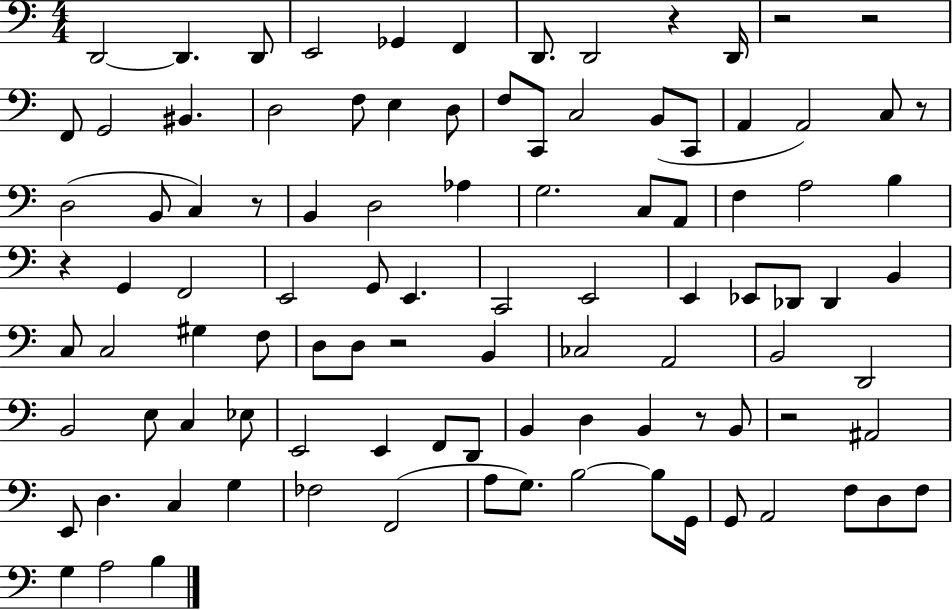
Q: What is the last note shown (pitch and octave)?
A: B3